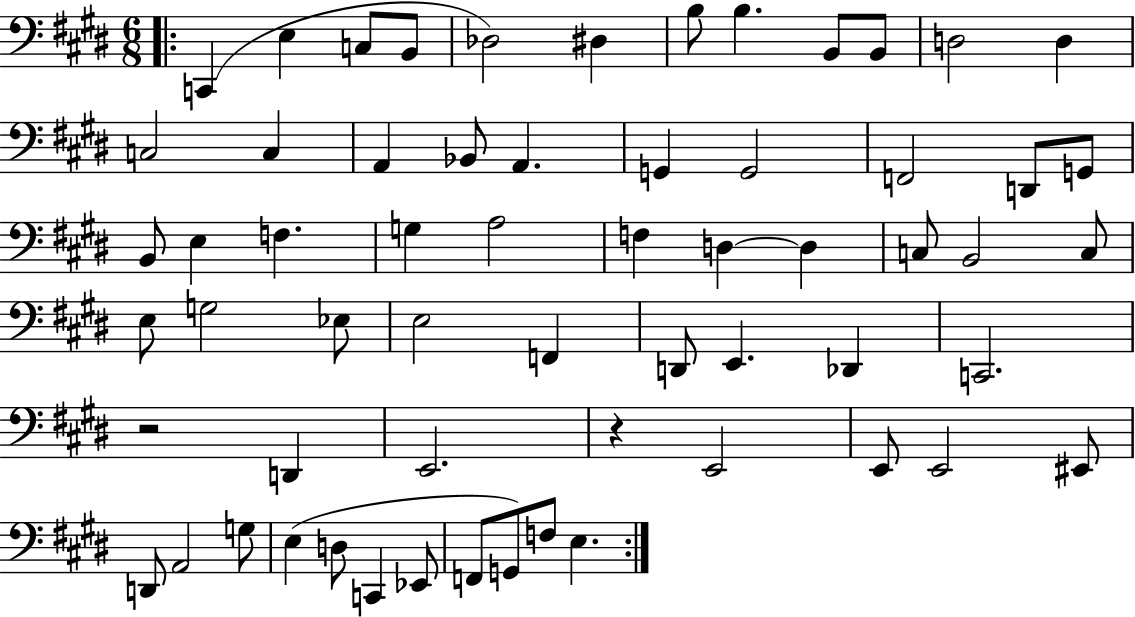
X:1
T:
M:6/8
L:1/8
K:E clef=bass
|: (=C,,2 E,2 =C, B,, | _D,4) ^D,2 | B, B,3 B,, B,, | =D,4 =D,2 |
=C,4 =C,2 | A,,2 _B,, A,,3 | =G,,2 =G,,4 | =F,,4 =D,, =G,, |
B,, E,2 =F,3 | =G,2 A,4 | =F,2 =D,2- =D,2 | =C, B,,4 =C, |
E, =G,4 _E, | E,4 =F,,2 | =D,, E,,3 _D,,2 | =C,,6 |
z4 =D,,2 | E,,6 | z2 E,,4 | E,, E,,4 ^E,, |
=D,, A,,4 =G, | (E,2 =D, =C,,2 _E,, | =F,, =G,,) =F, E,3 :|